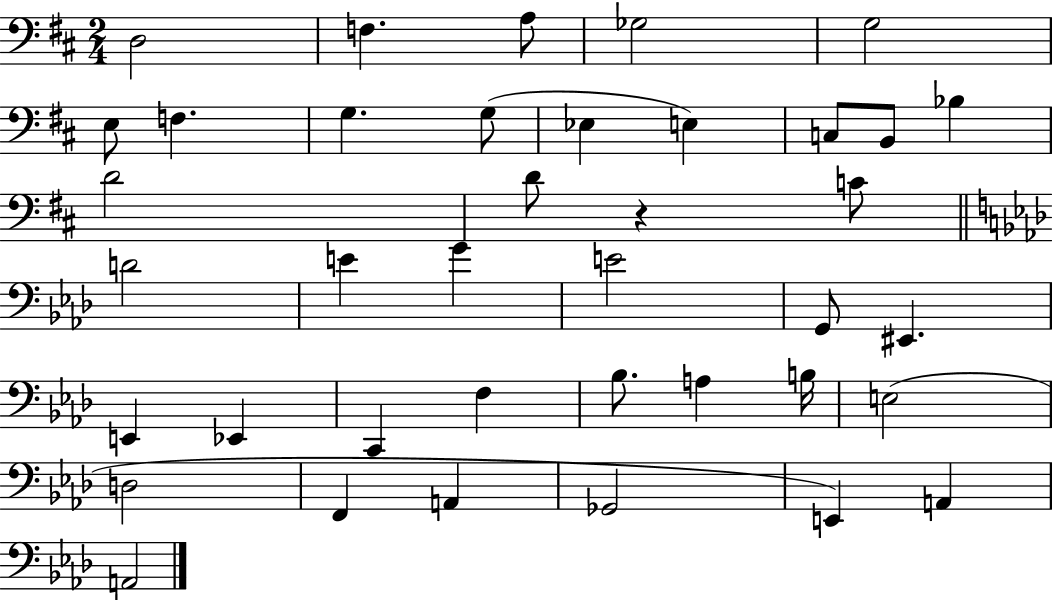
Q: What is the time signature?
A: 2/4